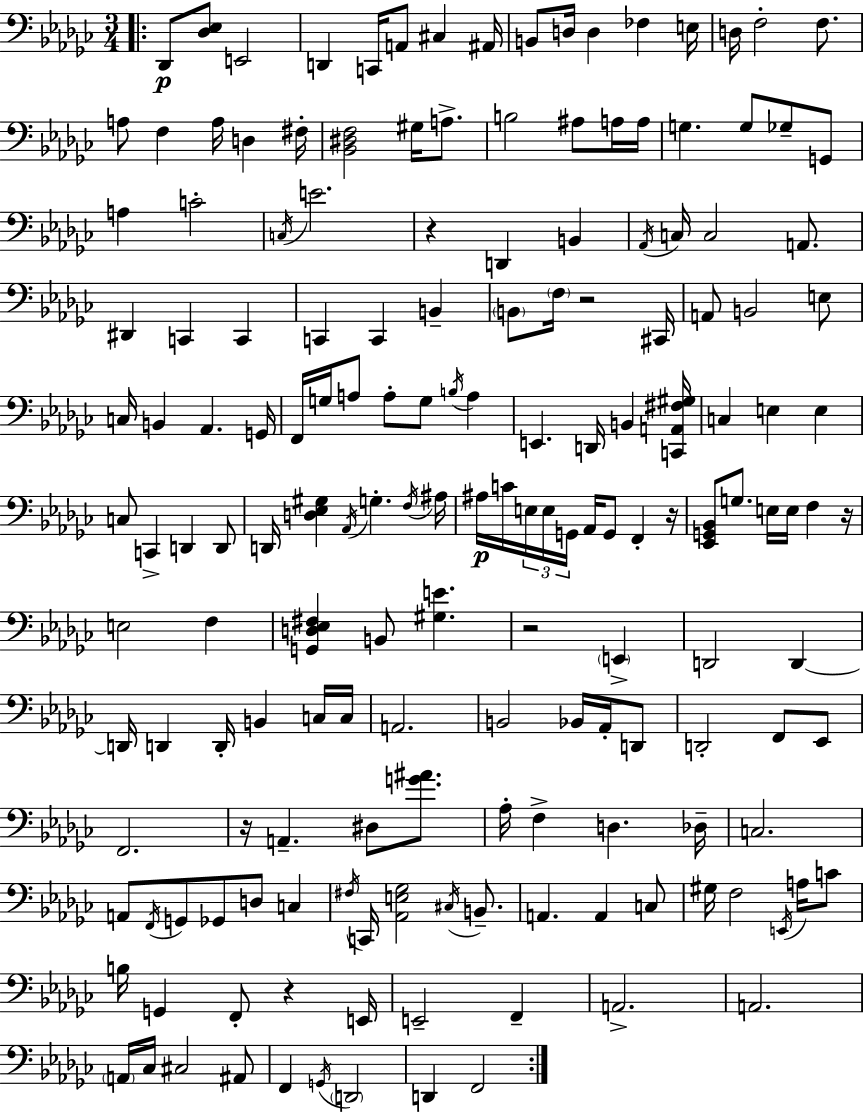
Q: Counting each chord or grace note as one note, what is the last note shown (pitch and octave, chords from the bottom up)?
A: F2